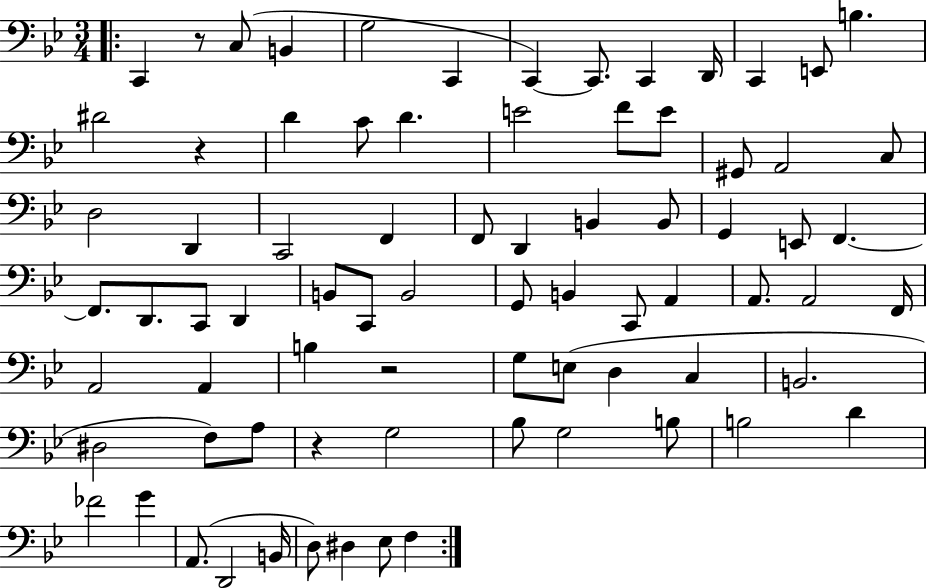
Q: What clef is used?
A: bass